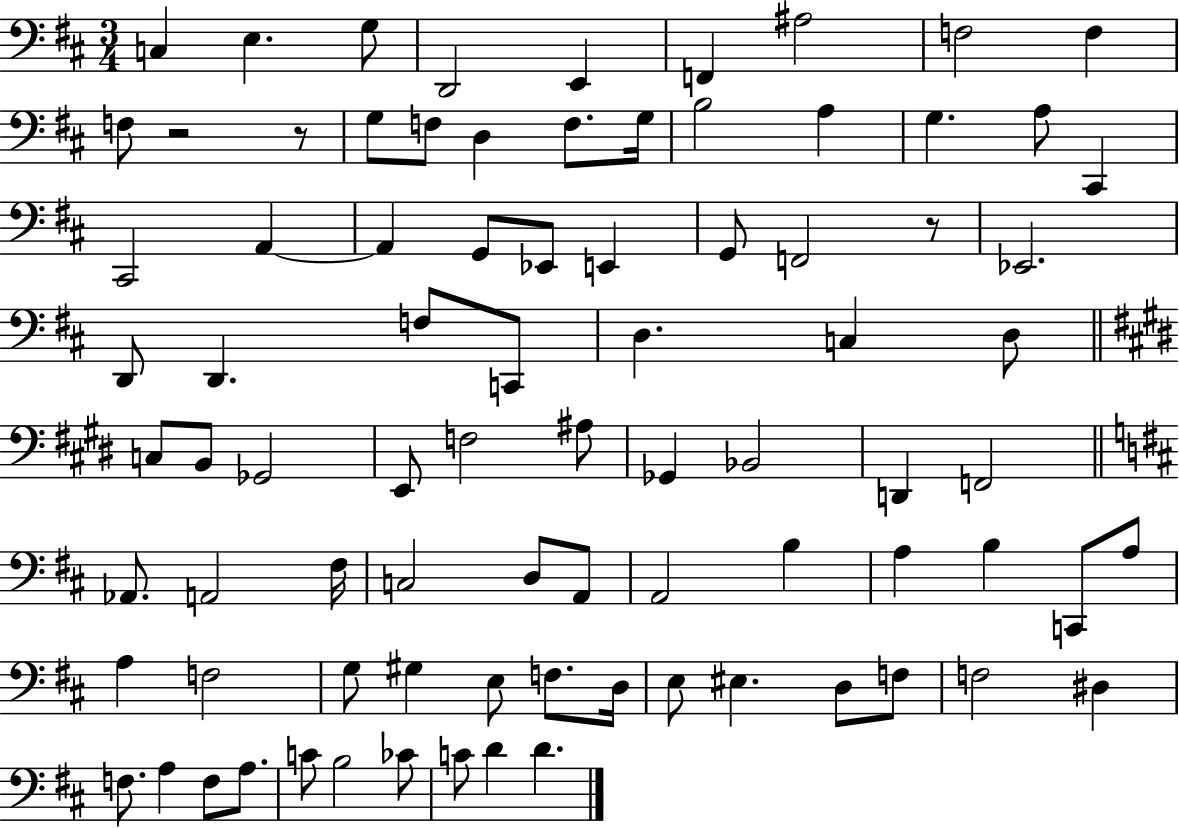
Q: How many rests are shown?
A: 3